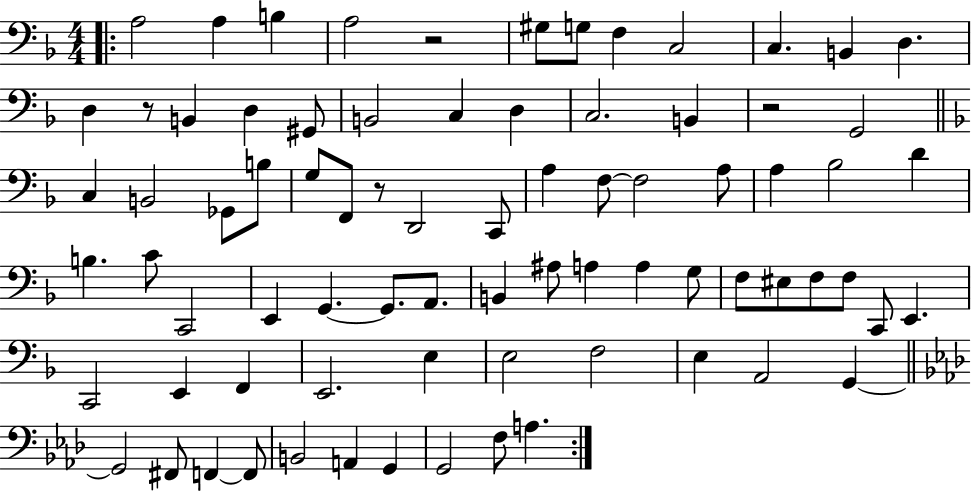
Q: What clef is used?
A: bass